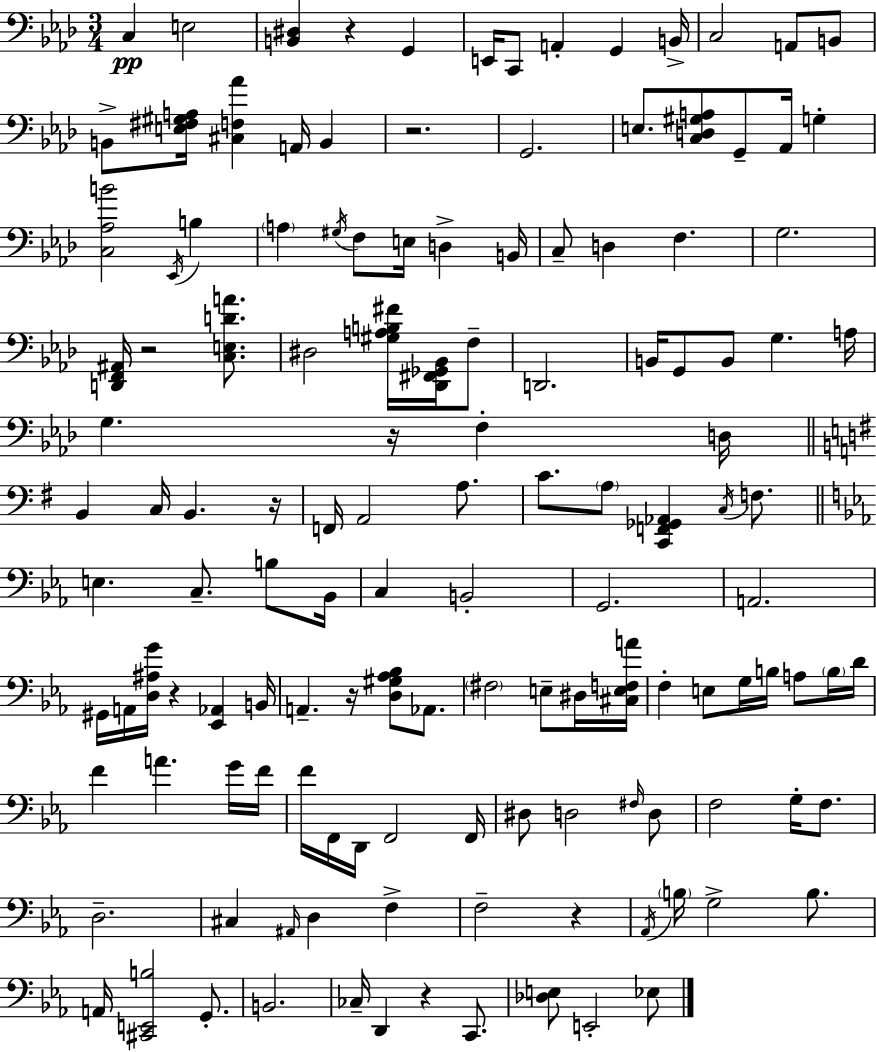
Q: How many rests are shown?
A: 9